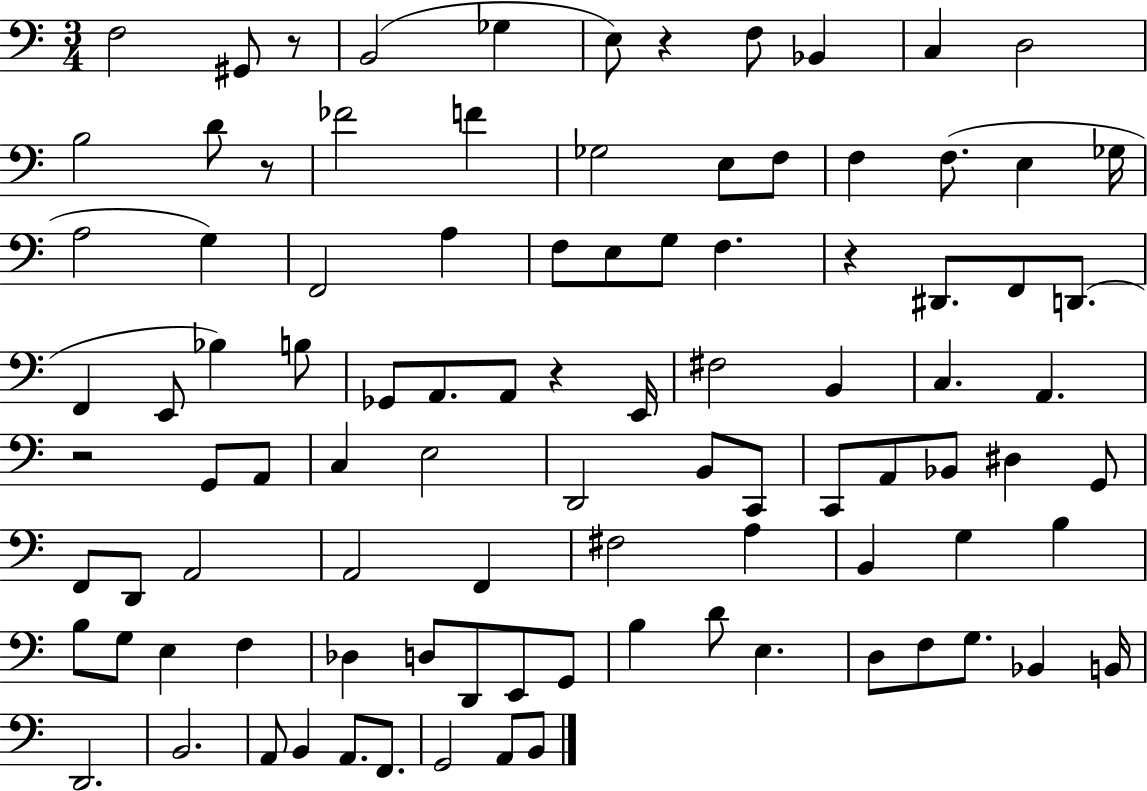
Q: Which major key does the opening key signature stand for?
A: C major